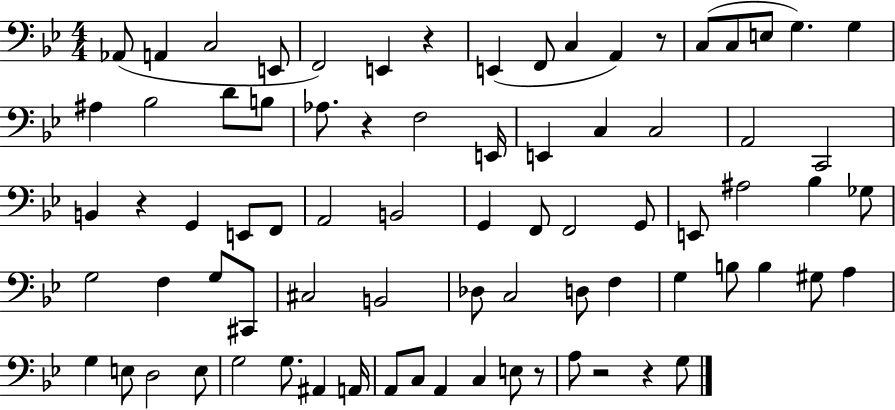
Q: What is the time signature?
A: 4/4